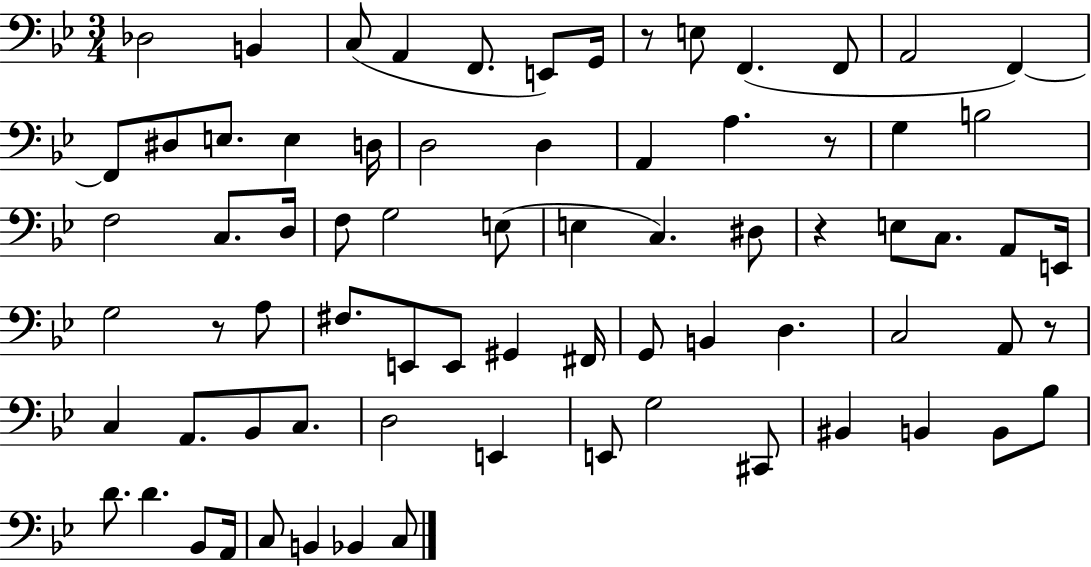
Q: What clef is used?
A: bass